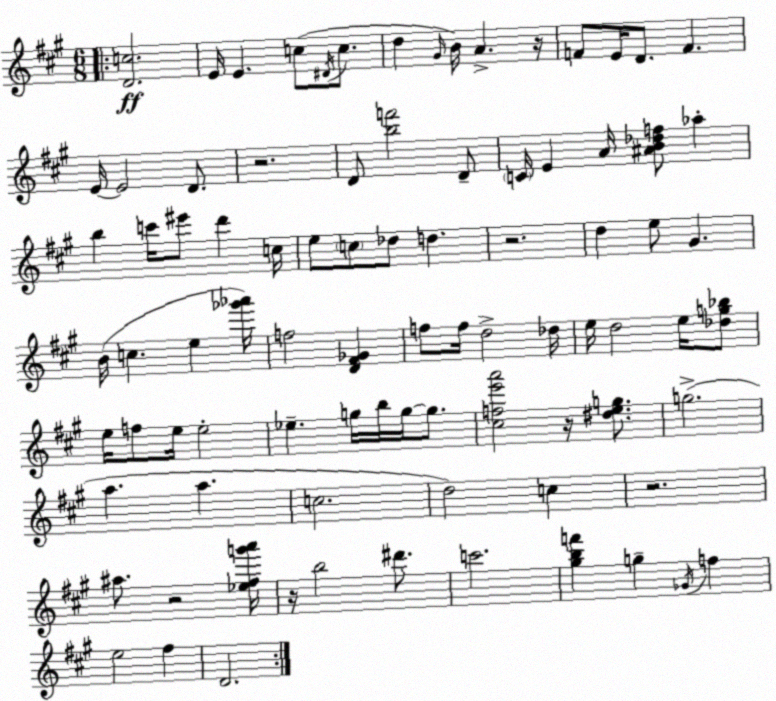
X:1
T:
M:6/8
L:1/8
K:A
|: !ff![D=c]6 | E/2 E3 (=c {/^D/2} =c3/2 | d2 {G/2} B/2) !accent!A3 z/2 | =F E/2 D3/2 =F3 |
E/2- E4 D3/2 | z6 | D [b=f']4 !tenuto!D | =C/2 E2 A/2 [^AB_d=f] ._a2 |
b2 =c'/2 ^e' d'2 =c/2 | e =c _d =d3 | z6 | d2 e G3 |
(B/2 =c3 e2 [_g'_a']/2) | =f4 [D^F_G]2 | =f =f/2 !accent!d4 _d/2 | e/2 d4 e/2 [_d=g_b] |
e/2 =f e/2 .e4 | !tenuto!_e3 =g/2 b/2 =g/2- =g3/2 | [c=fe'a']4 z/2 [^de=g]3/2 | (!accent!=g6 |
a3 a3 | =c6 | d4) =c2 | z6 |
^a3/2 z4 [_ef=g'=a']/2 | z/2 b4 ^d'3/2 | =c'6 | [gb=f']2 !tenuto!=g2 {/_G/2} =f2 |
e4 f2 | D6 :|